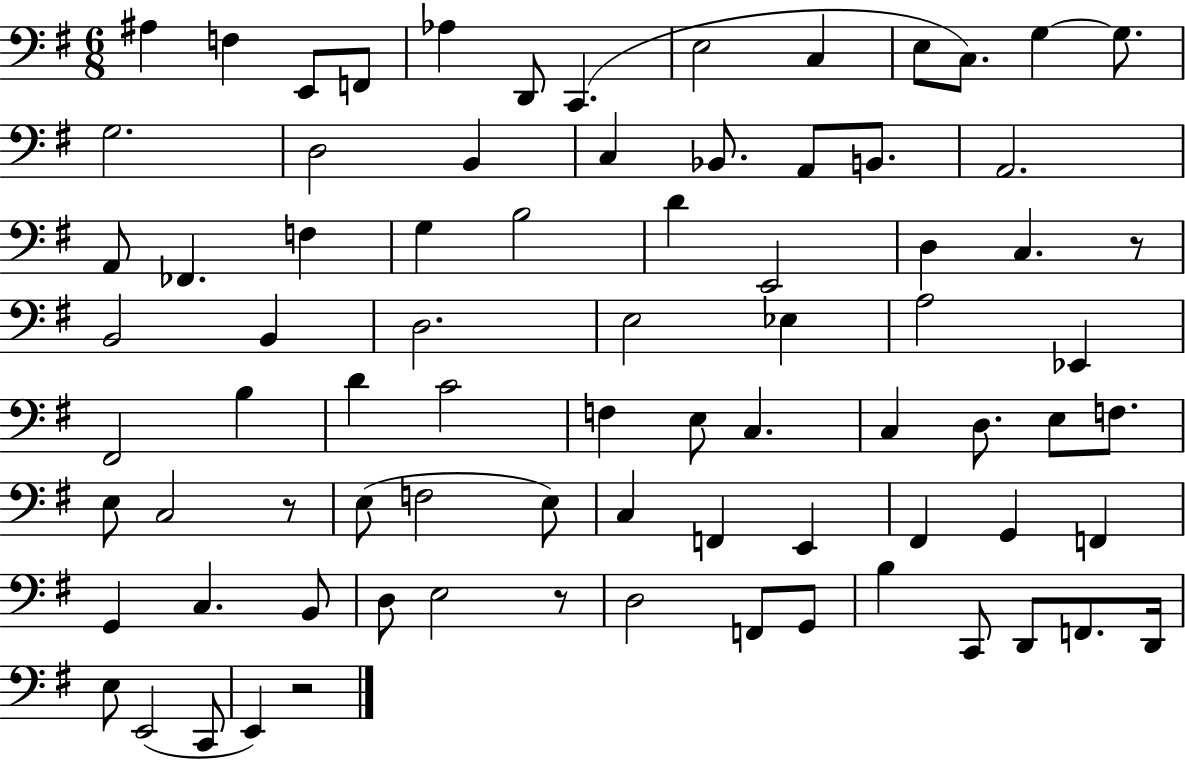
A#3/q F3/q E2/e F2/e Ab3/q D2/e C2/q. E3/h C3/q E3/e C3/e. G3/q G3/e. G3/h. D3/h B2/q C3/q Bb2/e. A2/e B2/e. A2/h. A2/e Fb2/q. F3/q G3/q B3/h D4/q E2/h D3/q C3/q. R/e B2/h B2/q D3/h. E3/h Eb3/q A3/h Eb2/q F#2/h B3/q D4/q C4/h F3/q E3/e C3/q. C3/q D3/e. E3/e F3/e. E3/e C3/h R/e E3/e F3/h E3/e C3/q F2/q E2/q F#2/q G2/q F2/q G2/q C3/q. B2/e D3/e E3/h R/e D3/h F2/e G2/e B3/q C2/e D2/e F2/e. D2/s E3/e E2/h C2/e E2/q R/h